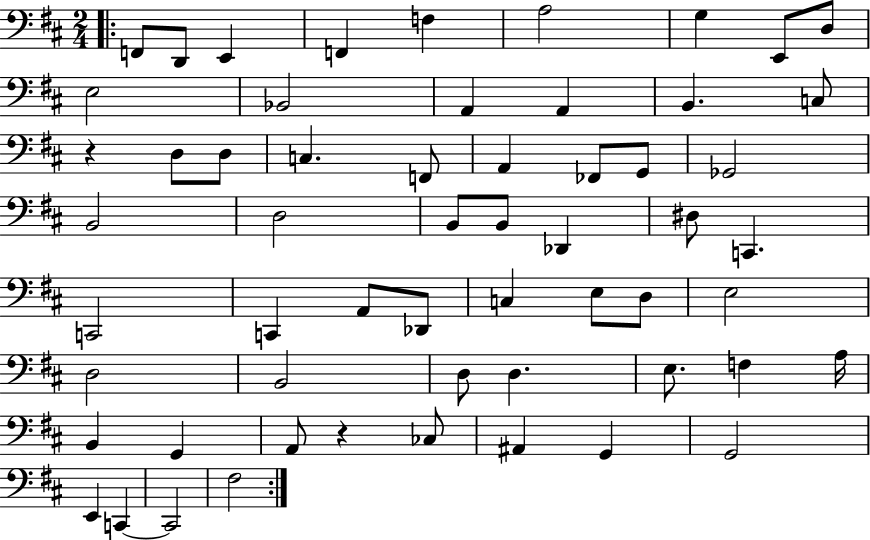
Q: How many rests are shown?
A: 2